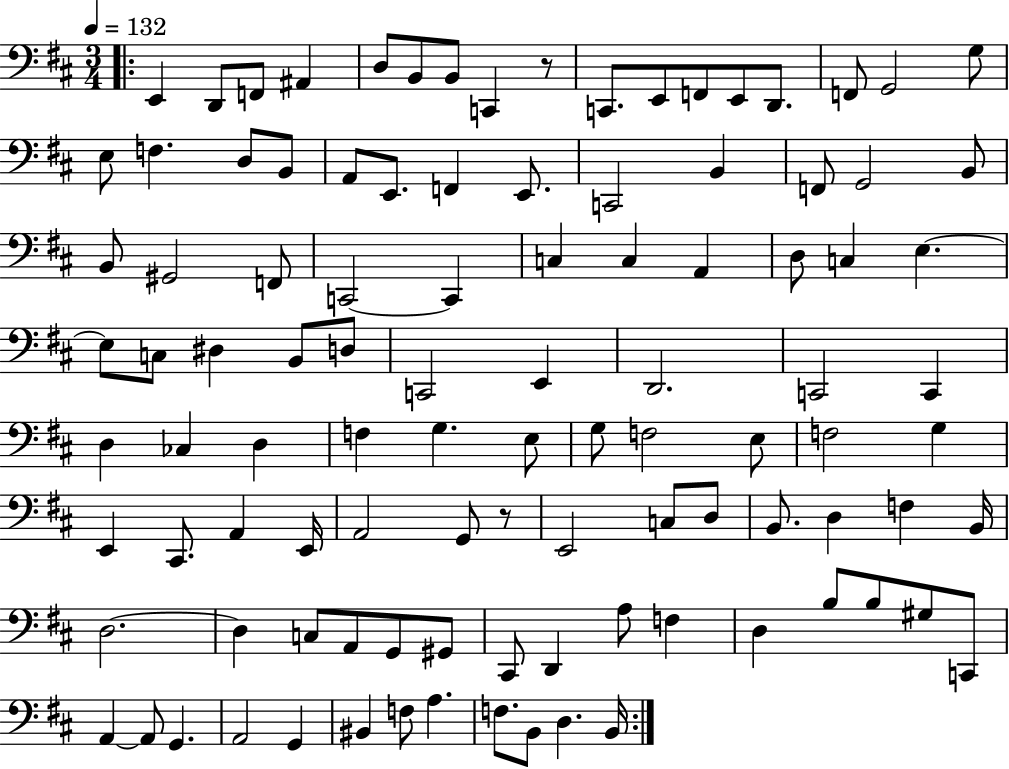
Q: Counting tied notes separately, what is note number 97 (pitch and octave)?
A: A3